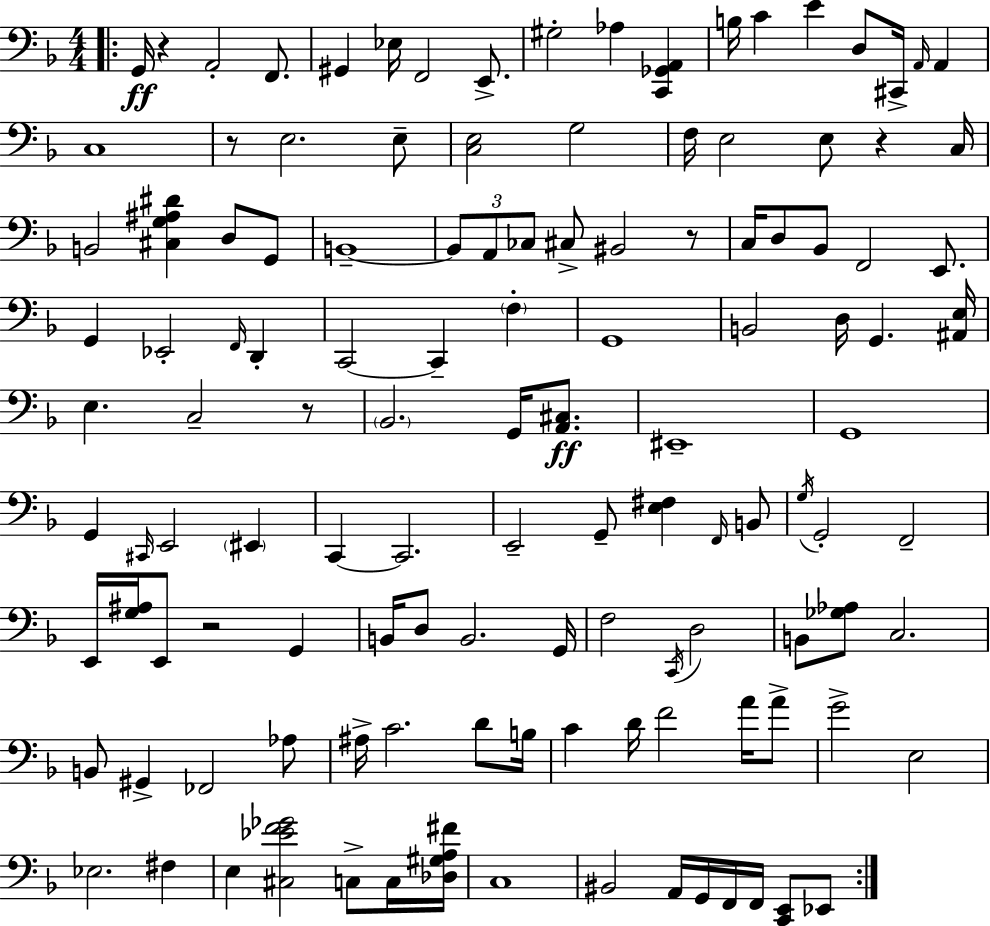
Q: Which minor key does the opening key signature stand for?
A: D minor